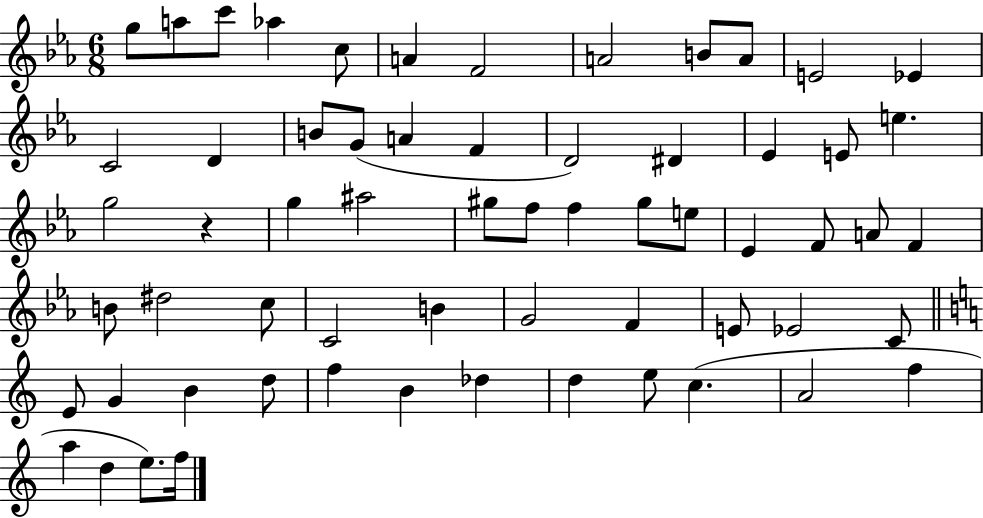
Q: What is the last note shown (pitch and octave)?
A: F5